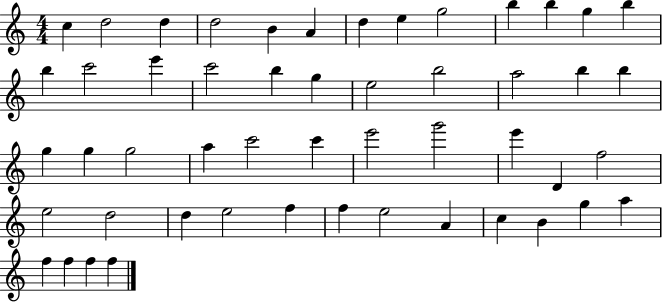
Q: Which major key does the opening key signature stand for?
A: C major